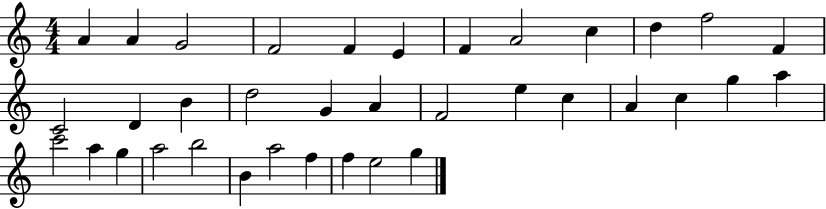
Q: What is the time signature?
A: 4/4